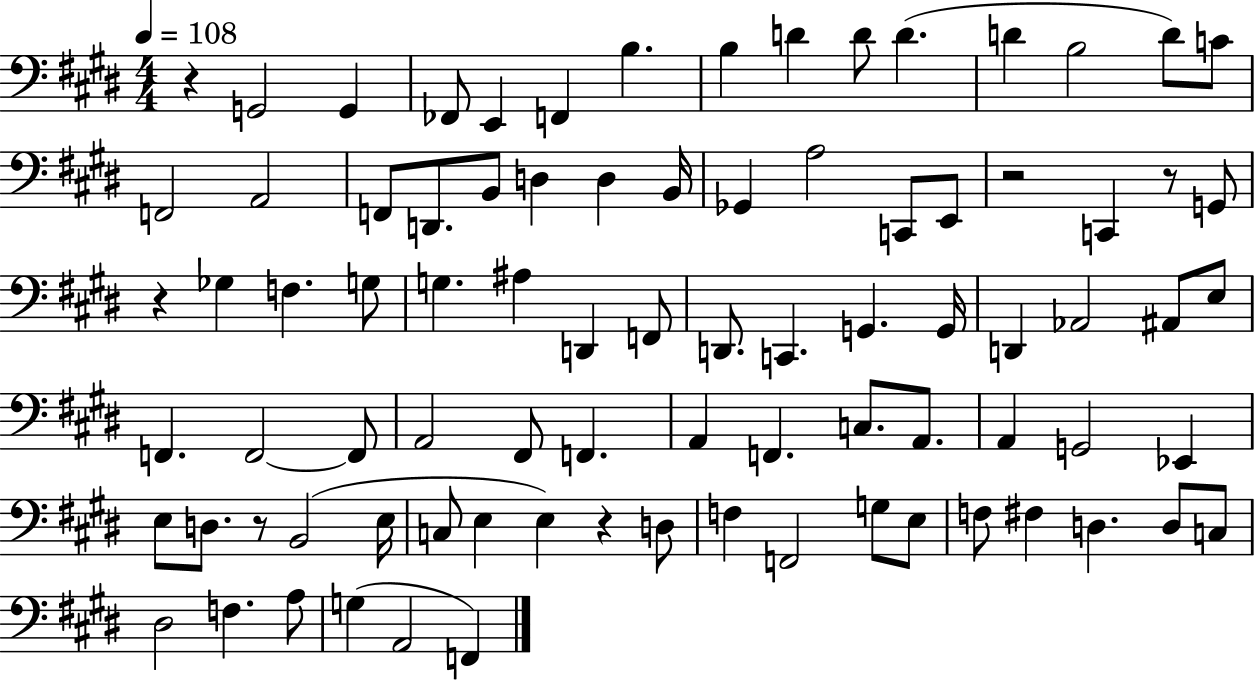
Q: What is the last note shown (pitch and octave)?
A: F2